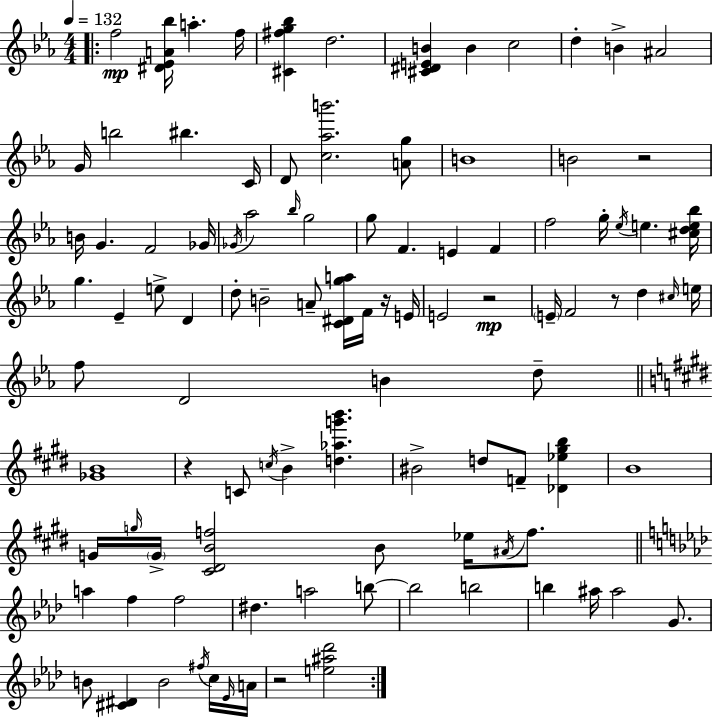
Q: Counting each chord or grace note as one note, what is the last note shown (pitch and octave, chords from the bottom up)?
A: [E5,A#5,Db6]